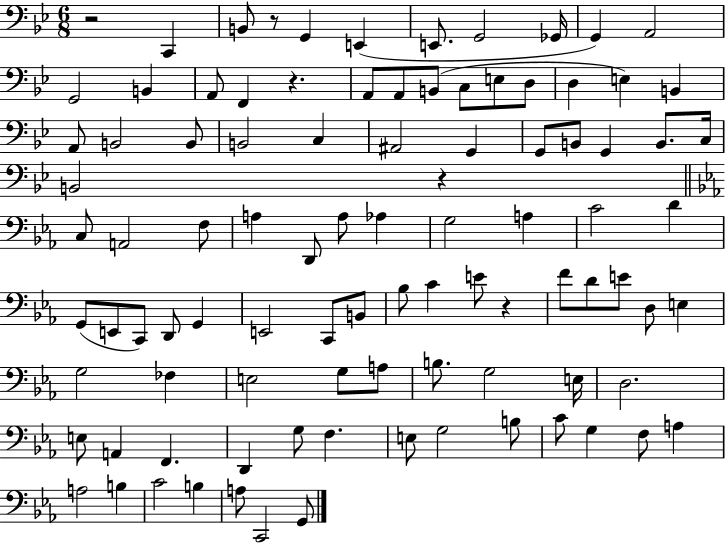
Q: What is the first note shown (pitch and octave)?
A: C2